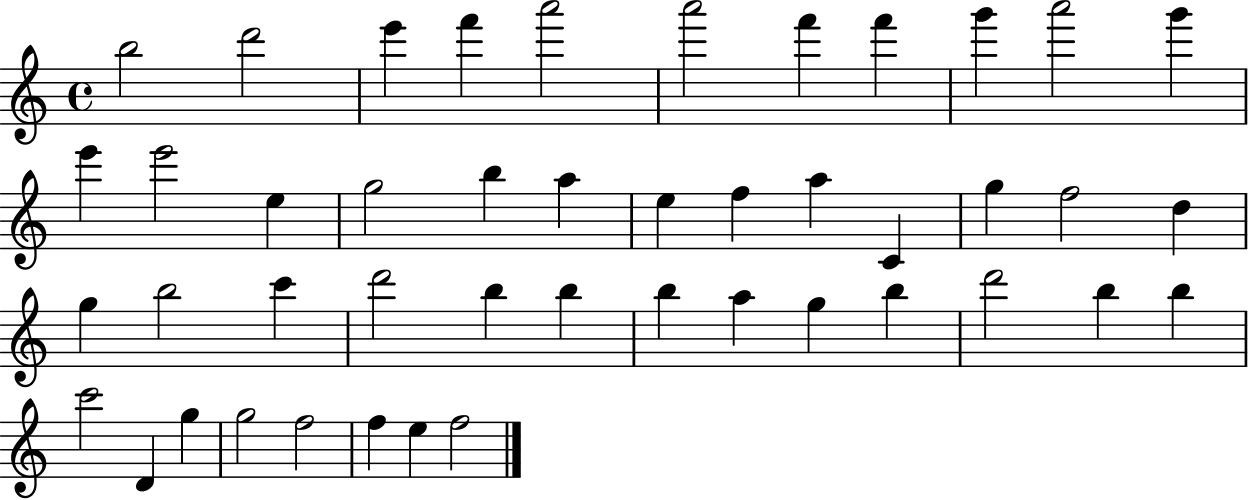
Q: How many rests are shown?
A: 0